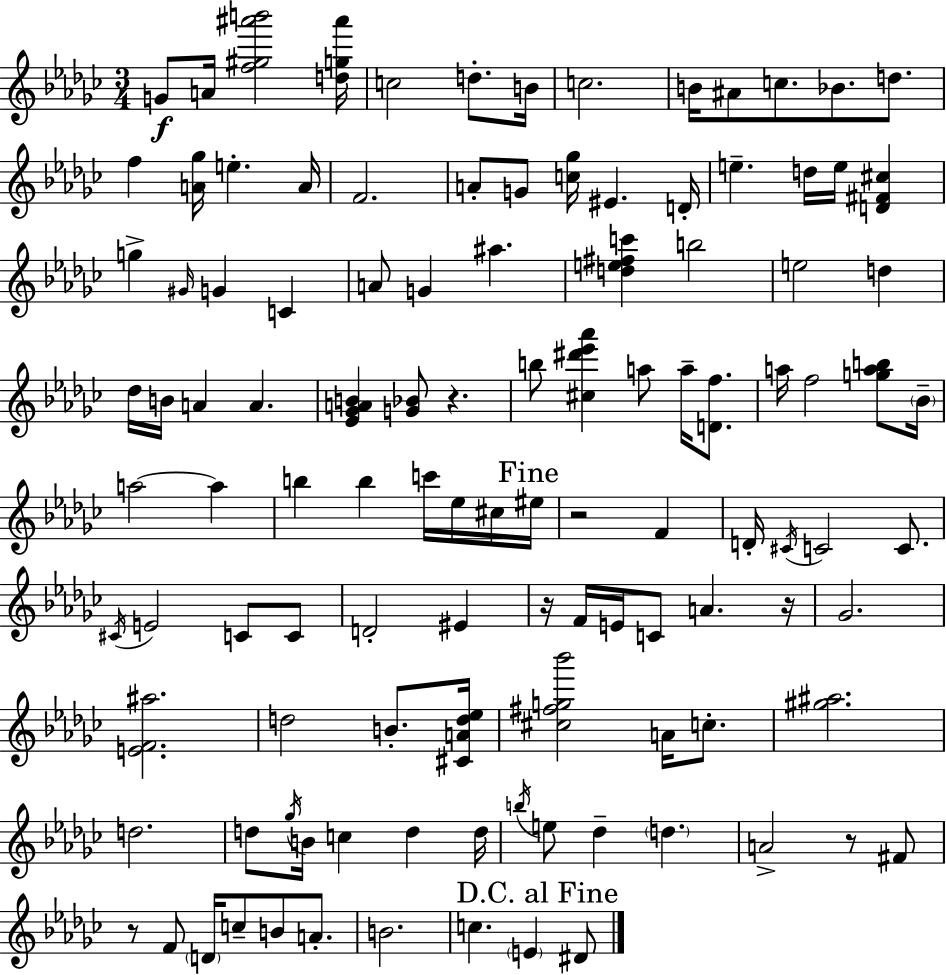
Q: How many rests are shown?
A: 6